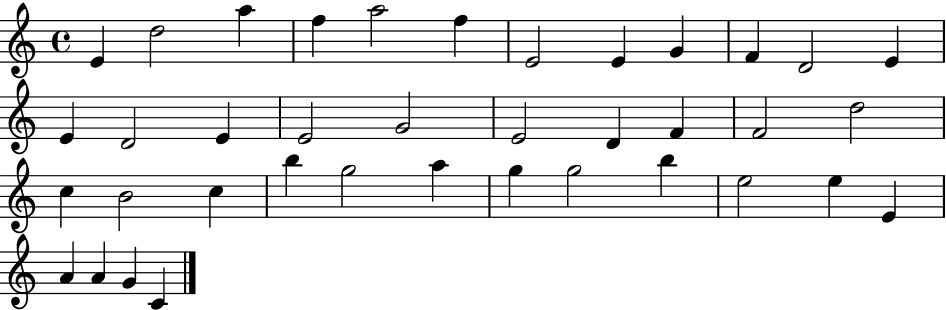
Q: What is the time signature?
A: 4/4